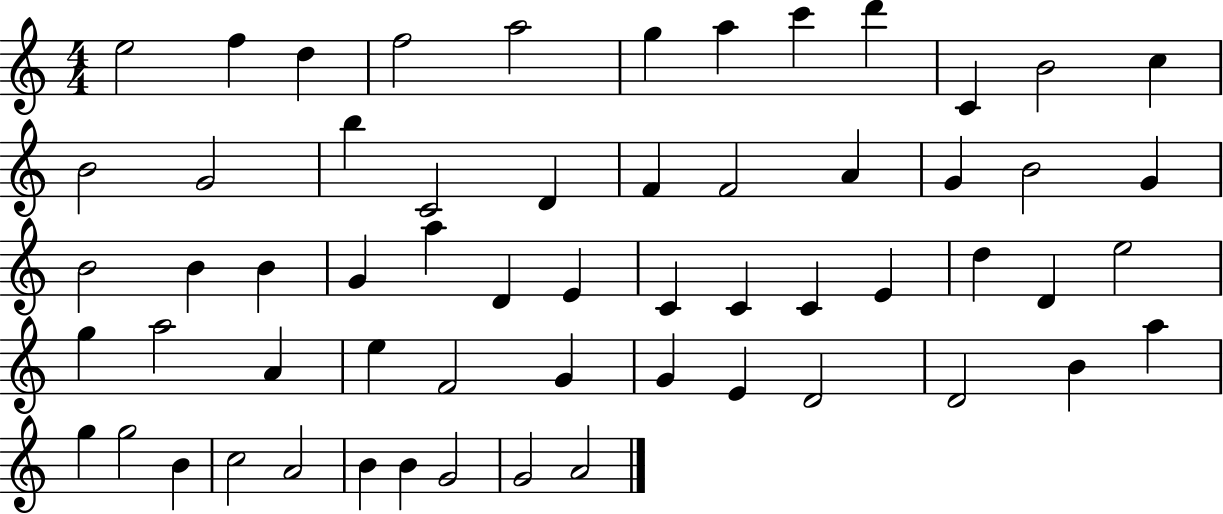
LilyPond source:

{
  \clef treble
  \numericTimeSignature
  \time 4/4
  \key c \major
  e''2 f''4 d''4 | f''2 a''2 | g''4 a''4 c'''4 d'''4 | c'4 b'2 c''4 | \break b'2 g'2 | b''4 c'2 d'4 | f'4 f'2 a'4 | g'4 b'2 g'4 | \break b'2 b'4 b'4 | g'4 a''4 d'4 e'4 | c'4 c'4 c'4 e'4 | d''4 d'4 e''2 | \break g''4 a''2 a'4 | e''4 f'2 g'4 | g'4 e'4 d'2 | d'2 b'4 a''4 | \break g''4 g''2 b'4 | c''2 a'2 | b'4 b'4 g'2 | g'2 a'2 | \break \bar "|."
}